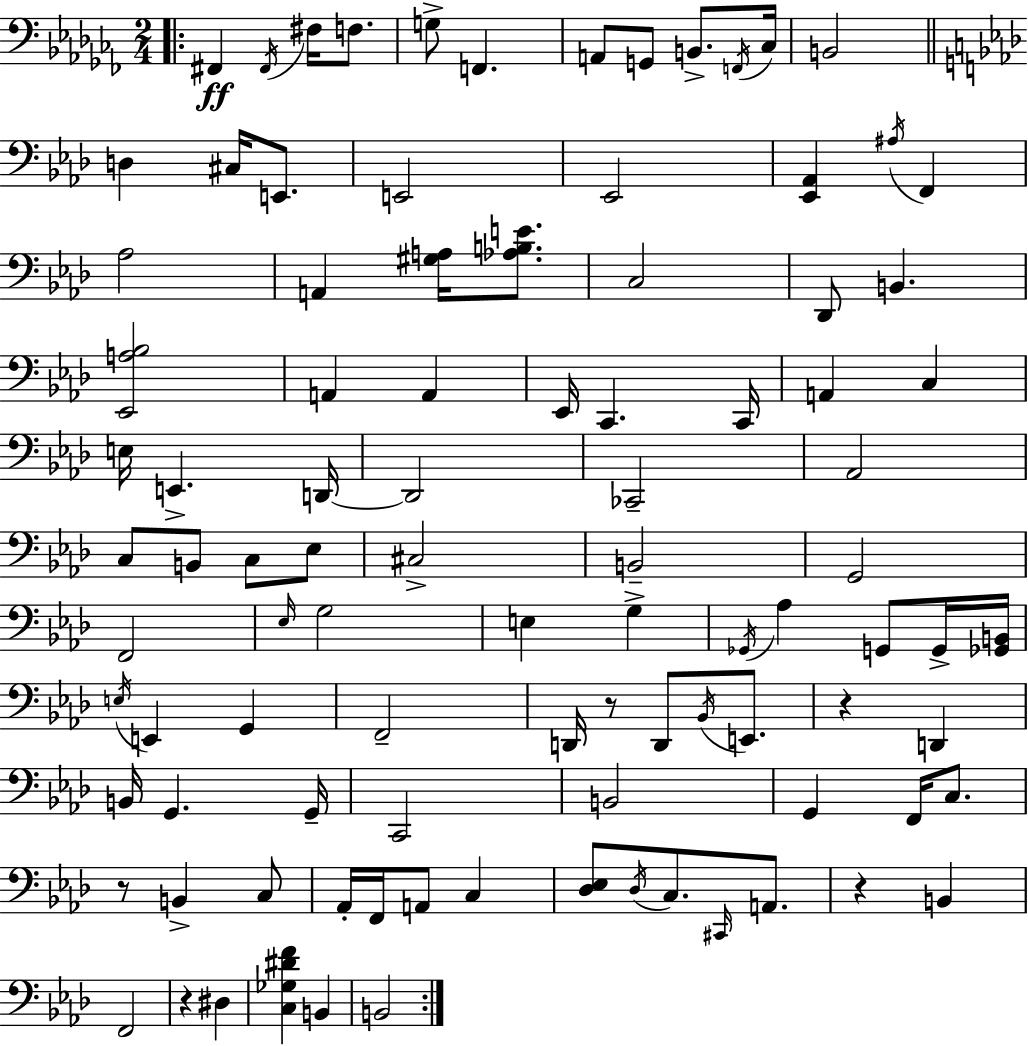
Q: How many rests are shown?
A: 5